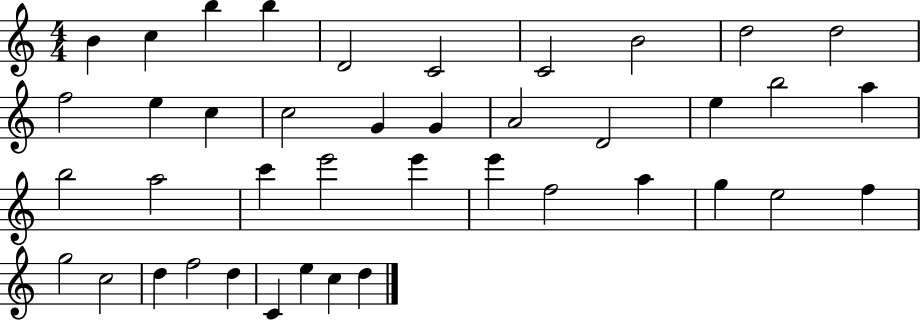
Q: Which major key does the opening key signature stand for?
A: C major